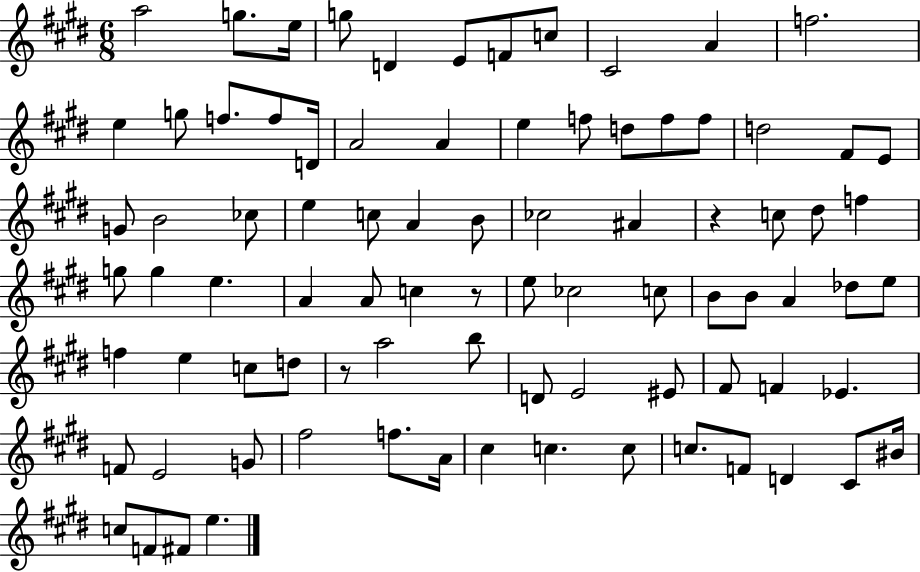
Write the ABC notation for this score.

X:1
T:
M:6/8
L:1/8
K:E
a4 =g3/2 e/2 | =g =D2 E =F =c | C4 A2 | =f6 |
e2 =g =f3/2 =f =D/2 | A4 A2 | e2 =f =d =f =f | =d4 F E |
=G B4 _c | e2 =c A2 B | _c4 ^A2 | z2 =c d =f2 |
=g =g2 e3 | A2 A =c2 z | e _c4 =c | B B A2 _d e |
=f2 e2 =c =d | z a4 b | =D E4 ^E | F =F2 _E3 |
=F E4 =G | f4 =f3/2 A/2 | c2 =c3 =c | =c3/2 =F =D2 ^C ^B/2 |
=c =F ^F e3 |]